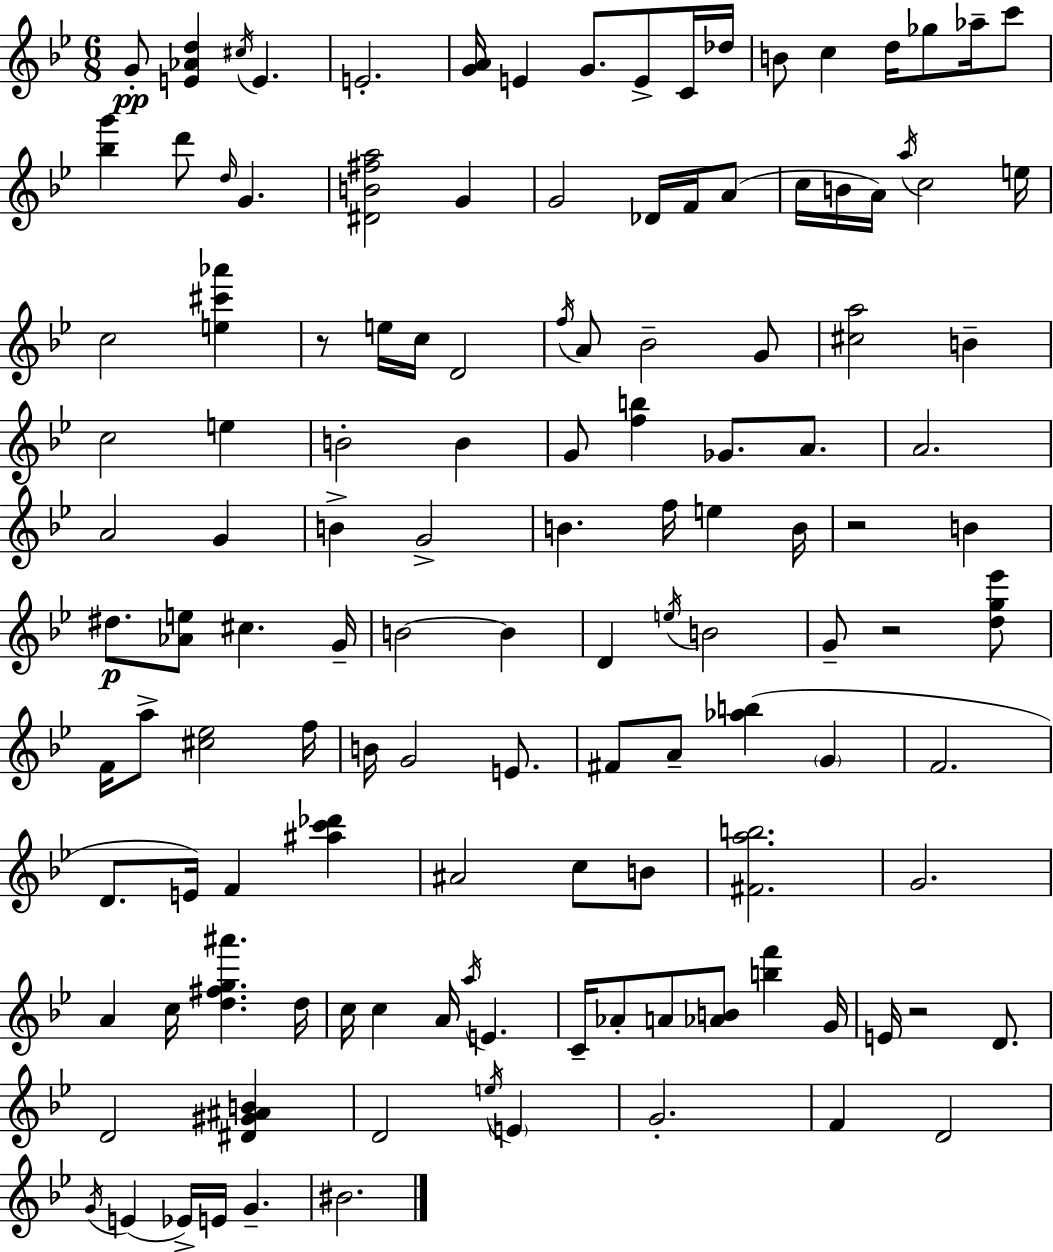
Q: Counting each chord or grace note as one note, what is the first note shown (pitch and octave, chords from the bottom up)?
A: G4